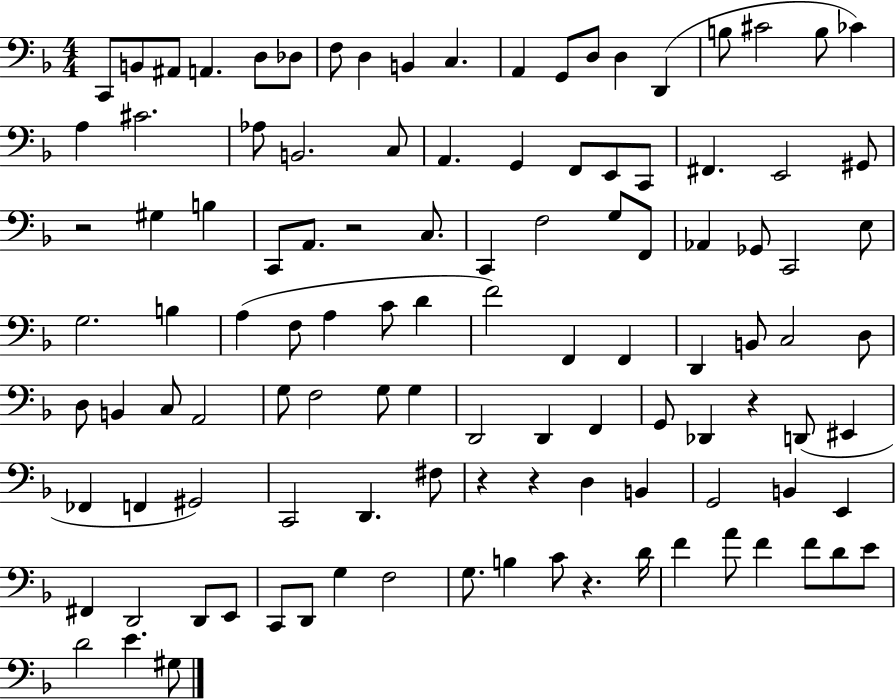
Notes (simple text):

C2/e B2/e A#2/e A2/q. D3/e Db3/e F3/e D3/q B2/q C3/q. A2/q G2/e D3/e D3/q D2/q B3/e C#4/h B3/e Cb4/q A3/q C#4/h. Ab3/e B2/h. C3/e A2/q. G2/q F2/e E2/e C2/e F#2/q. E2/h G#2/e R/h G#3/q B3/q C2/e A2/e. R/h C3/e. C2/q F3/h G3/e F2/e Ab2/q Gb2/e C2/h E3/e G3/h. B3/q A3/q F3/e A3/q C4/e D4/q F4/h F2/q F2/q D2/q B2/e C3/h D3/e D3/e B2/q C3/e A2/h G3/e F3/h G3/e G3/q D2/h D2/q F2/q G2/e Db2/q R/q D2/e E#2/q Fb2/q F2/q G#2/h C2/h D2/q. F#3/e R/q R/q D3/q B2/q G2/h B2/q E2/q F#2/q D2/h D2/e E2/e C2/e D2/e G3/q F3/h G3/e. B3/q C4/e R/q. D4/s F4/q A4/e F4/q F4/e D4/e E4/e D4/h E4/q. G#3/e